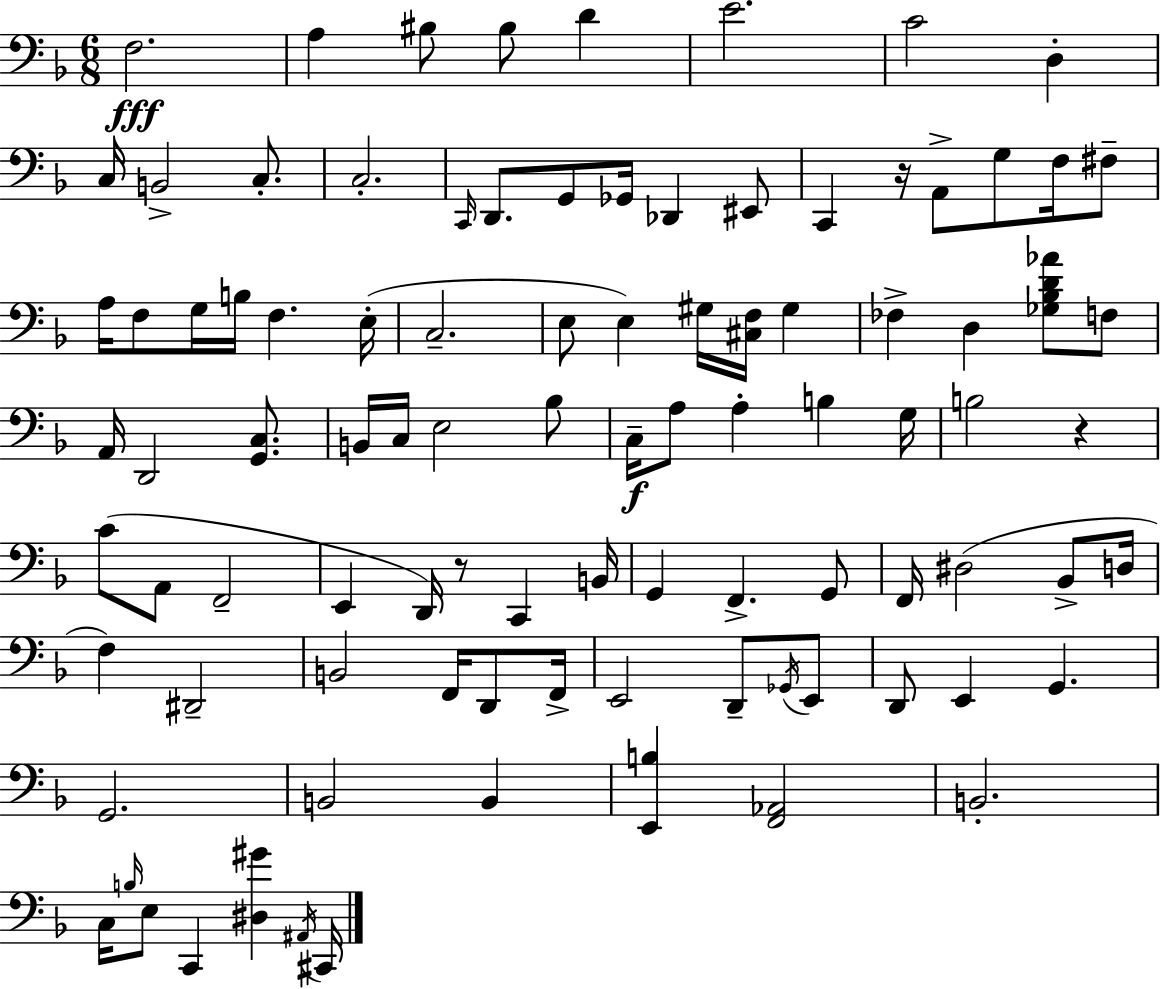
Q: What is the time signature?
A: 6/8